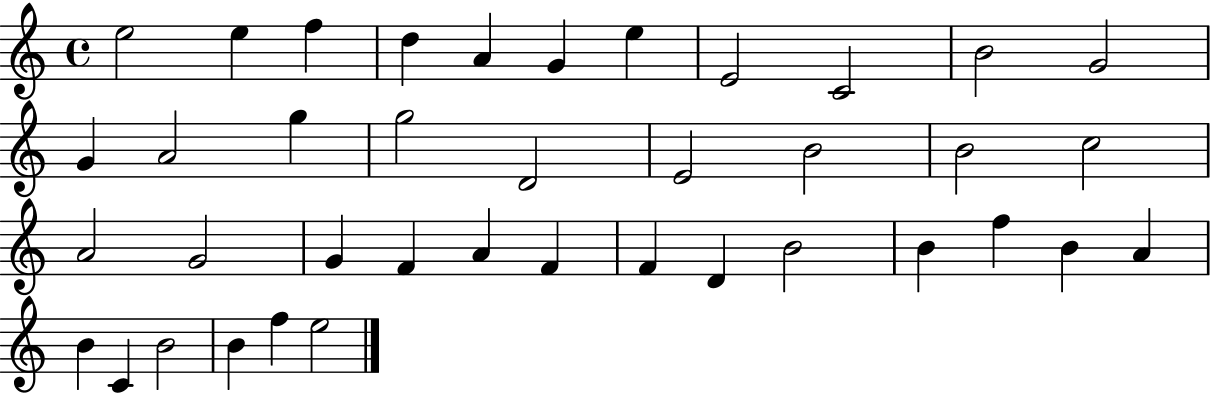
{
  \clef treble
  \time 4/4
  \defaultTimeSignature
  \key c \major
  e''2 e''4 f''4 | d''4 a'4 g'4 e''4 | e'2 c'2 | b'2 g'2 | \break g'4 a'2 g''4 | g''2 d'2 | e'2 b'2 | b'2 c''2 | \break a'2 g'2 | g'4 f'4 a'4 f'4 | f'4 d'4 b'2 | b'4 f''4 b'4 a'4 | \break b'4 c'4 b'2 | b'4 f''4 e''2 | \bar "|."
}